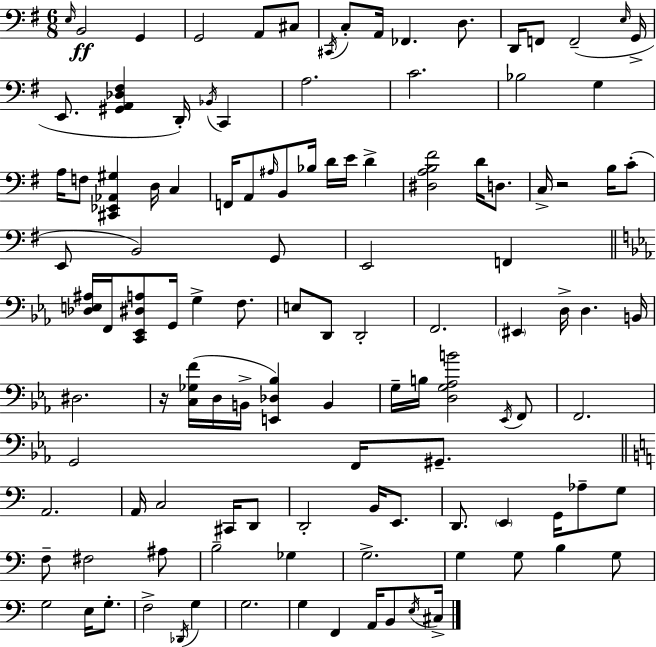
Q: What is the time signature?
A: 6/8